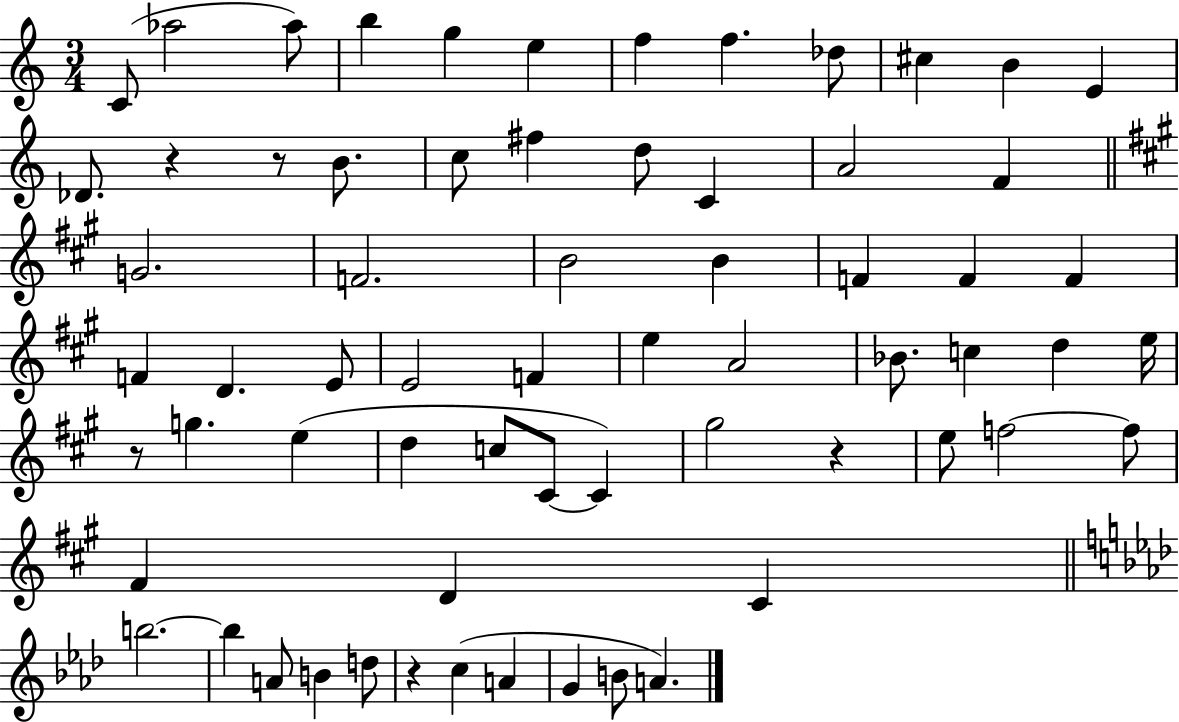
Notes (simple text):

C4/e Ab5/h Ab5/e B5/q G5/q E5/q F5/q F5/q. Db5/e C#5/q B4/q E4/q Db4/e. R/q R/e B4/e. C5/e F#5/q D5/e C4/q A4/h F4/q G4/h. F4/h. B4/h B4/q F4/q F4/q F4/q F4/q D4/q. E4/e E4/h F4/q E5/q A4/h Bb4/e. C5/q D5/q E5/s R/e G5/q. E5/q D5/q C5/e C#4/e C#4/q G#5/h R/q E5/e F5/h F5/e F#4/q D4/q C#4/q B5/h. B5/q A4/e B4/q D5/e R/q C5/q A4/q G4/q B4/e A4/q.